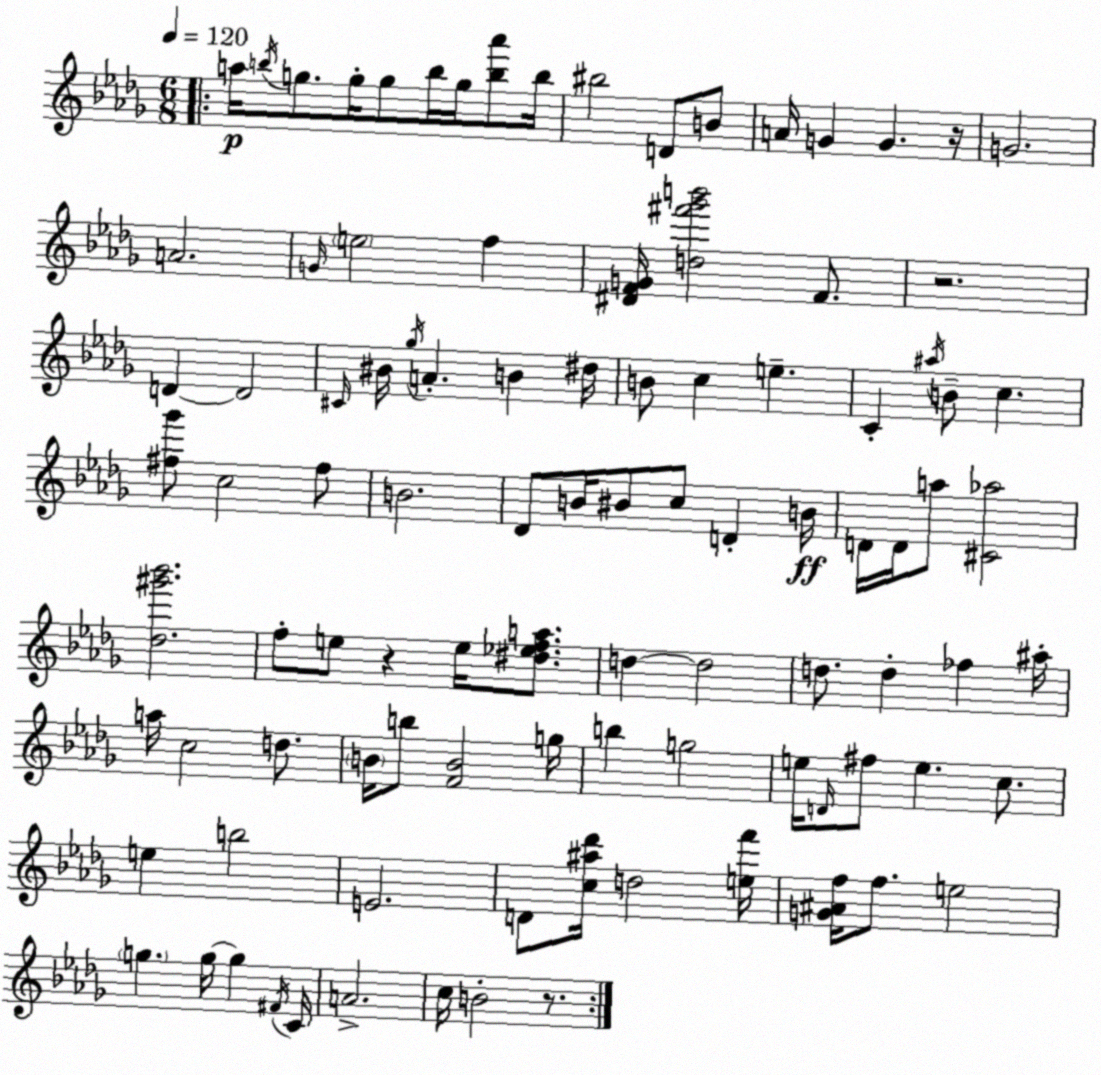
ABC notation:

X:1
T:
M:6/8
L:1/8
Q:1/4=120
K:Bbm
|: !p!=a/2 {/=b/2} =g3/2 .=g/2 =g =b/2 =g/2 [=b_a'] =b/2 | ^b4 =D =B | =A/2 =G2 =G3 z/2 | =G6 |
=A6 | {=G/2} =e4 f2 | [^DF=G]/2 [=d^f'_g'=b']4 =F3/2 | z6 |
=D2- =D4 | {^C/2} ^B/2 {/g/2} .=A3 =B2 ^d/2 | =B c2 !tenuto!=e3 | .C2 {/^a/2} !tenuto!=B c3 |
[^fg'] c4 ^f | =B6 | D =B/2 ^B c .=D2 !ff!=B/2 | =D/2 =D/2 =a [^C_a]4 |
[d^g'b']6 | .f =e z2 =e/2 [^d_ef=a]3/2 | =d2- =d4 | =d3/2 .=d2 _f2 .^a/2 |
=a/2 c4 =d3/2 | =B/2 =b [F=B]4 =g/2 | =b2 =g4 | =e/2 {=D/2} ^f =e3 c3/2 |
=e2 =b4 | =E6 | =D [c^a_d']/2 =d4 [=ef']/2 | [=G^Af]/2 f3/2 =e4 |
=g3 =g/2- =g2 {/^F/2} C/2 | !accent!=A6 | c/2 .=B4 z3/2 :|